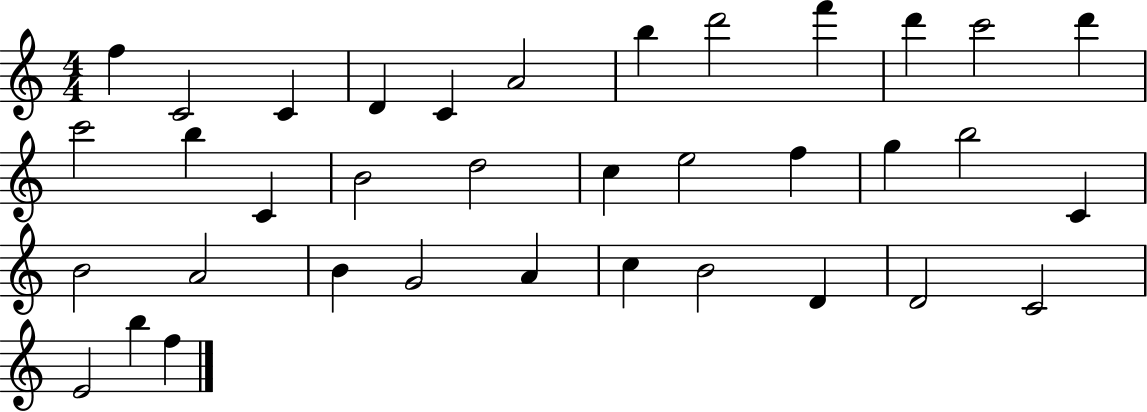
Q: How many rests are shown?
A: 0